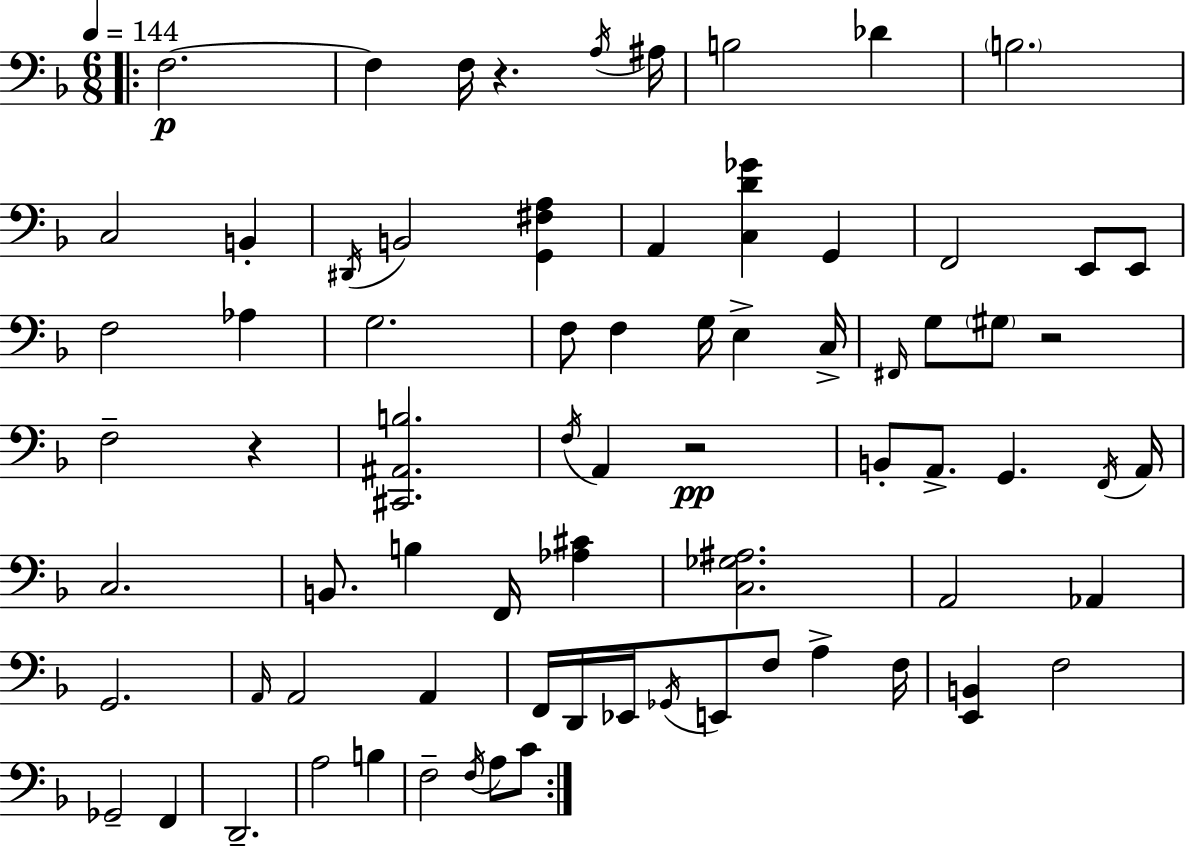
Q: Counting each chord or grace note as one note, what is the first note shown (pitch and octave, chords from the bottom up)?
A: F3